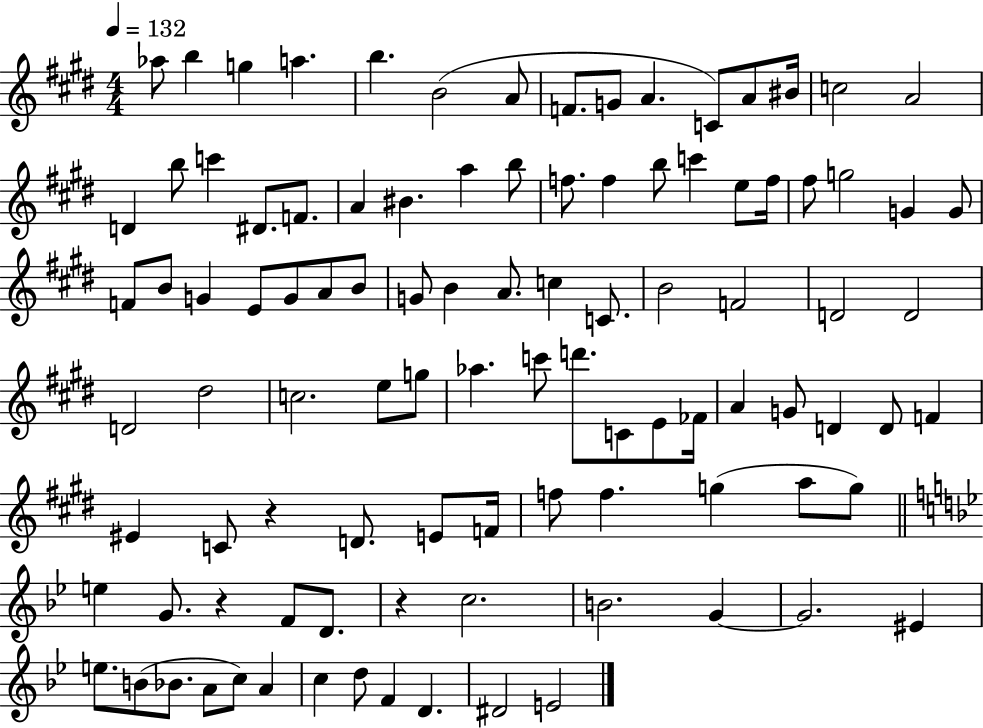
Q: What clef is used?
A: treble